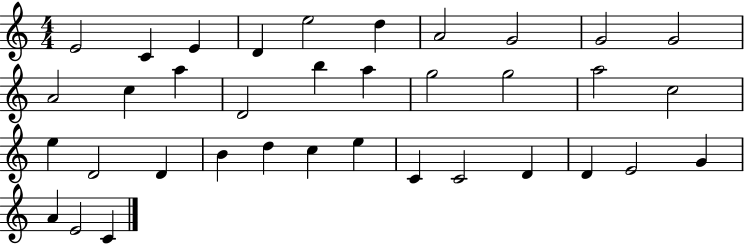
{
  \clef treble
  \numericTimeSignature
  \time 4/4
  \key c \major
  e'2 c'4 e'4 | d'4 e''2 d''4 | a'2 g'2 | g'2 g'2 | \break a'2 c''4 a''4 | d'2 b''4 a''4 | g''2 g''2 | a''2 c''2 | \break e''4 d'2 d'4 | b'4 d''4 c''4 e''4 | c'4 c'2 d'4 | d'4 e'2 g'4 | \break a'4 e'2 c'4 | \bar "|."
}